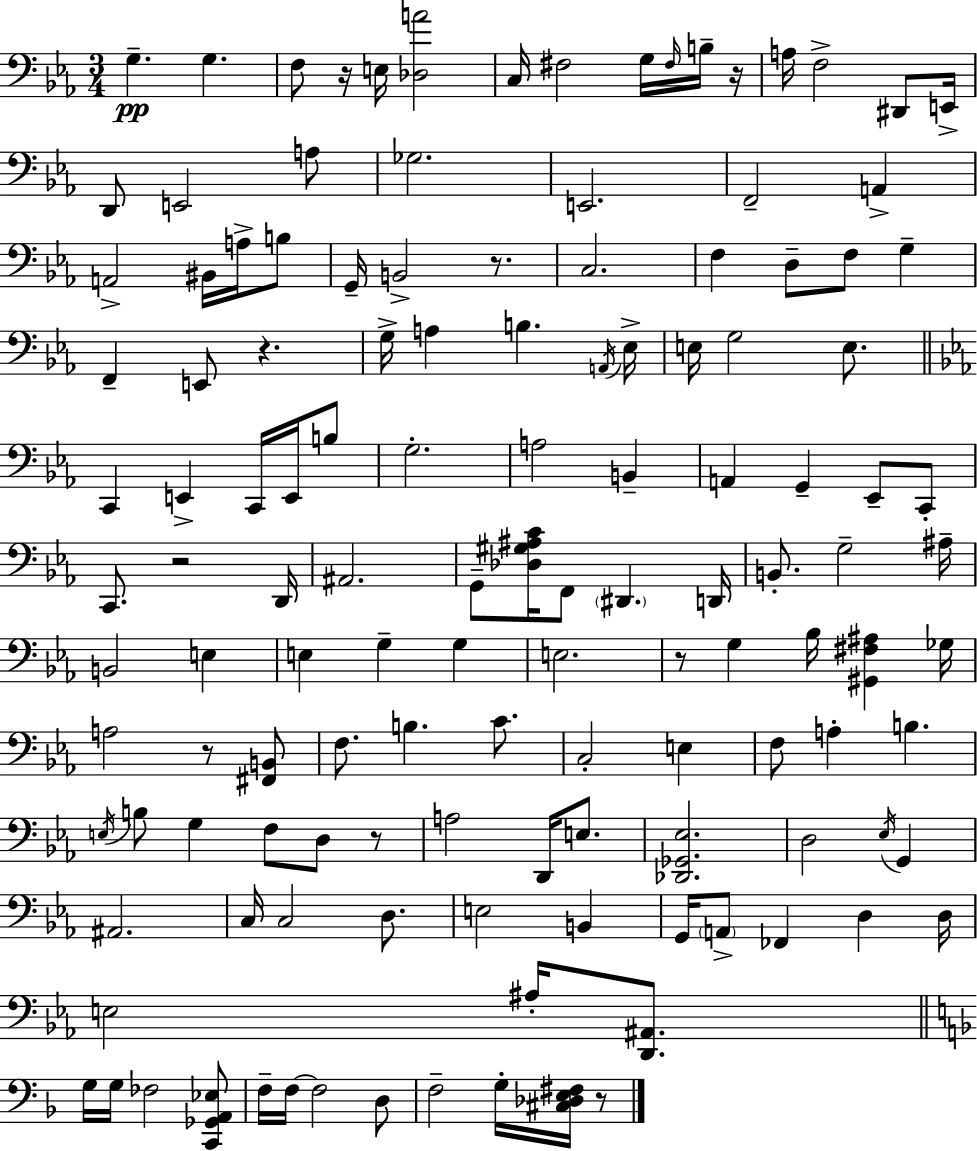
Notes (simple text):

G3/q. G3/q. F3/e R/s E3/s [Db3,A4]/h C3/s F#3/h G3/s {F#3/s} B3/s R/s A3/s F3/h D#2/e E2/s D2/e E2/h A3/e Gb3/h. E2/h. F2/h A2/q A2/h B#2/s A3/s B3/e G2/s B2/h R/e. C3/h. F3/q D3/e F3/e G3/q F2/q E2/e R/q. G3/s A3/q B3/q. {A2/s} Eb3/s E3/s G3/h E3/e. C2/q E2/q C2/s E2/s B3/e G3/h. A3/h B2/q A2/q G2/q Eb2/e C2/e C2/e. R/h D2/s A#2/h. G2/e [Db3,G#3,A#3,C4]/s F2/e D#2/q. D2/s B2/e. G3/h A#3/s B2/h E3/q E3/q G3/q G3/q E3/h. R/e G3/q Bb3/s [G#2,F#3,A#3]/q Gb3/s A3/h R/e [F#2,B2]/e F3/e. B3/q. C4/e. C3/h E3/q F3/e A3/q B3/q. {E3/s} B3/e G3/q F3/e D3/e R/e A3/h D2/s E3/e. [Db2,Gb2,Eb3]/h. D3/h {Eb3/s} G2/q A#2/h. C3/s C3/h D3/e. E3/h B2/q G2/s A2/e Fb2/q D3/q D3/s E3/h A#3/s [D2,A#2]/e. G3/s G3/s Fb3/h [C2,Gb2,A2,Eb3]/e F3/s F3/s F3/h D3/e F3/h G3/s [C#3,Db3,E3,F#3]/s R/e